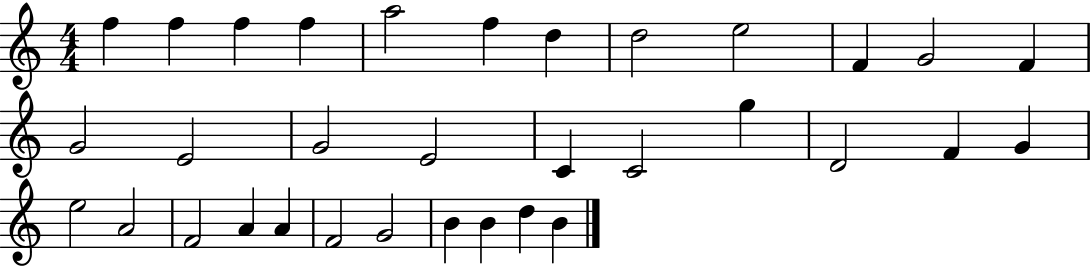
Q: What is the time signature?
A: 4/4